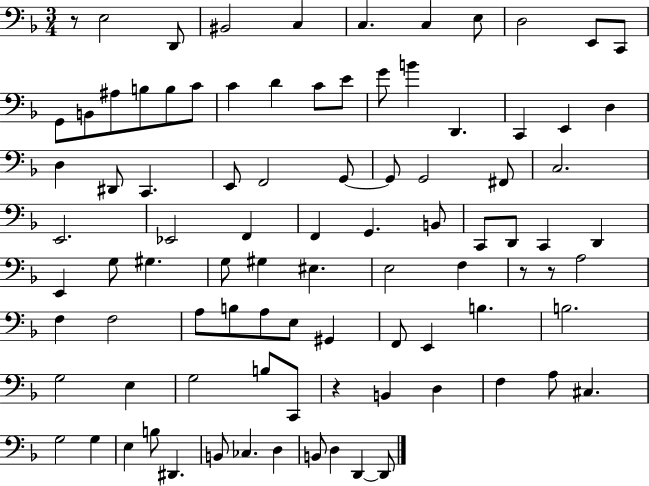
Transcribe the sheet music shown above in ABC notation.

X:1
T:
M:3/4
L:1/8
K:F clef=bass
z E,4 D,, | ^B,,4 C,2 | C,3 C,2 E, | D,4 E,, C,, |
G,, =B,, ^A, =B, =B, C | C2 D2 C E | G =B2 D,,3 | C,,2 E,,2 D,2 |
D,2 ^D,, C,,3 | E,, F,,4 G,,- | G,, G,,4 ^F,, | C,6 |
E,,6 | _E,,4 F,,2 | F,,2 G,,3 =B,, | C,, D,, C,,2 D,,2 |
E,,2 G, ^G,3 | G, ^G,2 ^E,3 | E,4 F,2 | z z A,4 |
F,2 F,4 | A, =B, A, E, ^G,,2 | F,, E,,2 =B,3 | =B,6 |
G,4 E,2 | G,4 =B, C,, | z2 =B,,2 D,2 | F,2 A, ^C,3 |
G,4 G,2 | E,2 =B, ^D,,3 | =B,, _C,3 D,2 | =B,, D,2 D,,2- D,, |]